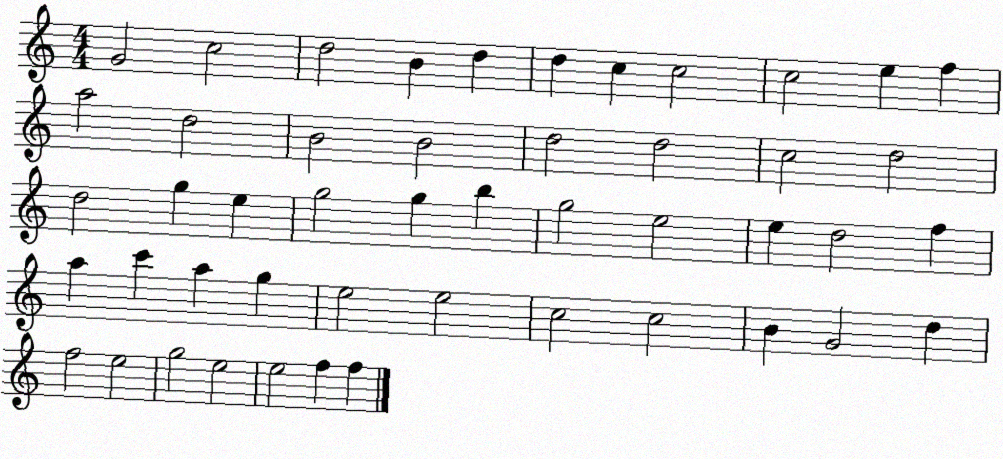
X:1
T:
M:4/4
L:1/8
K:C
G4 c4 | d4 B2 d2 | d2 c2 c4 | c4 e2 f2 |
a4 d4 | B4 B4 | d4 d4 | c4 d4 |
d4 g2 e2 | g4 g2 b2 | g4 e4 | e2 d4 f2 |
a2 c'2 a2 g2 | e4 e4 | c4 c4 | B2 G4 d2 |
f4 e4 | g4 e4 | e4 f2 f2 |]